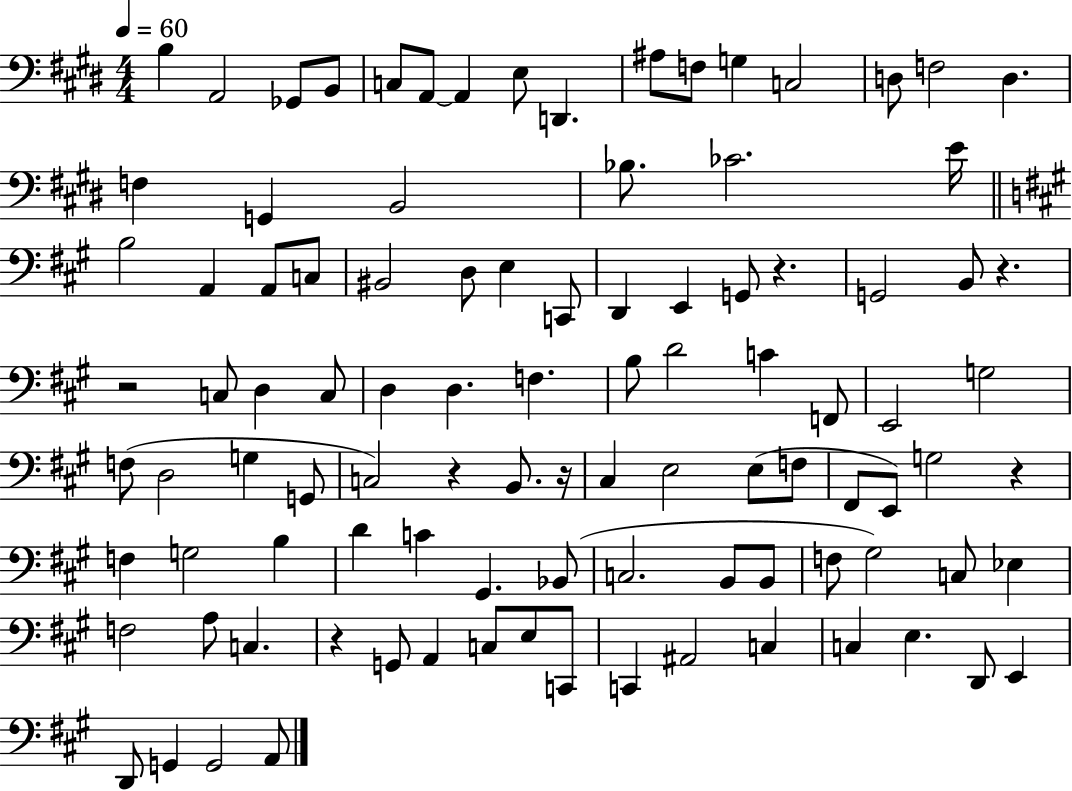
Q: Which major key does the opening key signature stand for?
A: E major